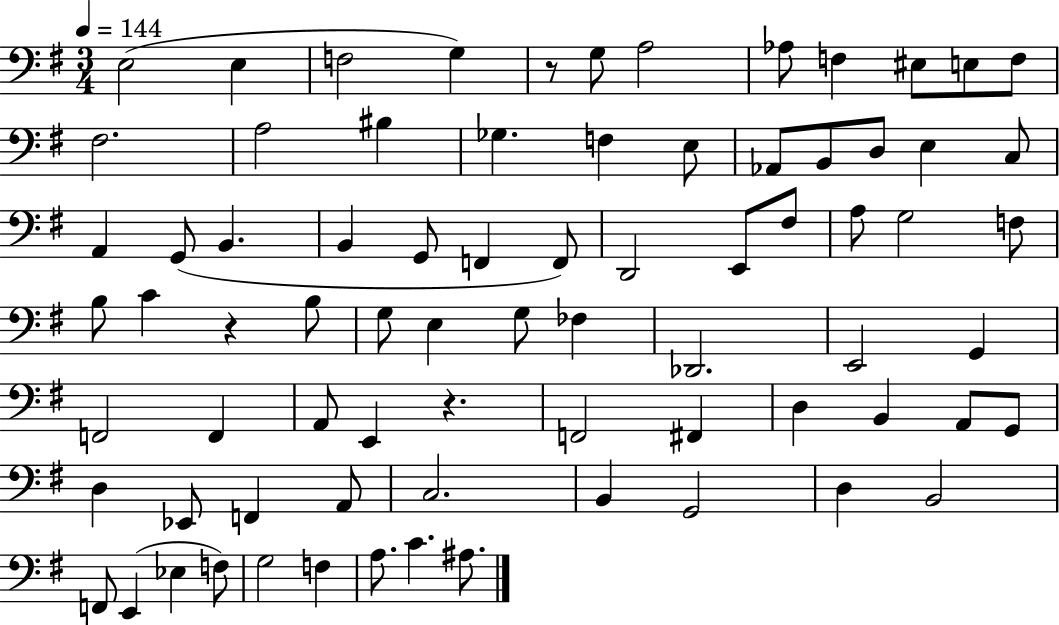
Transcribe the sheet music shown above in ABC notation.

X:1
T:
M:3/4
L:1/8
Q:1/4=144
K:G clef=bass
(E,4 E,2 | =F,4 G,2) | z G, A,4 | _A, =F,2 ^E, =E, =F, |
F,6 | A,4 ^B,2 | _G,3 =F,2 E, | _A,, B,, D, E,2 C, |
A,,2 (G,, B,,3 | B,,2 G,, =F,,2 =F,,) | D,,4 E,, F, | A, G,4 =F, |
B, C2 z2 B, | G, E,2 G, _F,2 | _D,,6 | E,,4 G,,2 |
=F,,4 =F,,2 | A,, E,,2 z3 | =F,,4 ^F,,2 | D,2 B,,2 A,, G,, |
D,2 _E,, =F,,2 A,, | C,6 | B,,2 G,,4 | D,2 B,,4 |
=F,, (E,,2 _E,2 =F,) | G,4 =F,2 | A,3/2 C3 ^A,3/2 |]